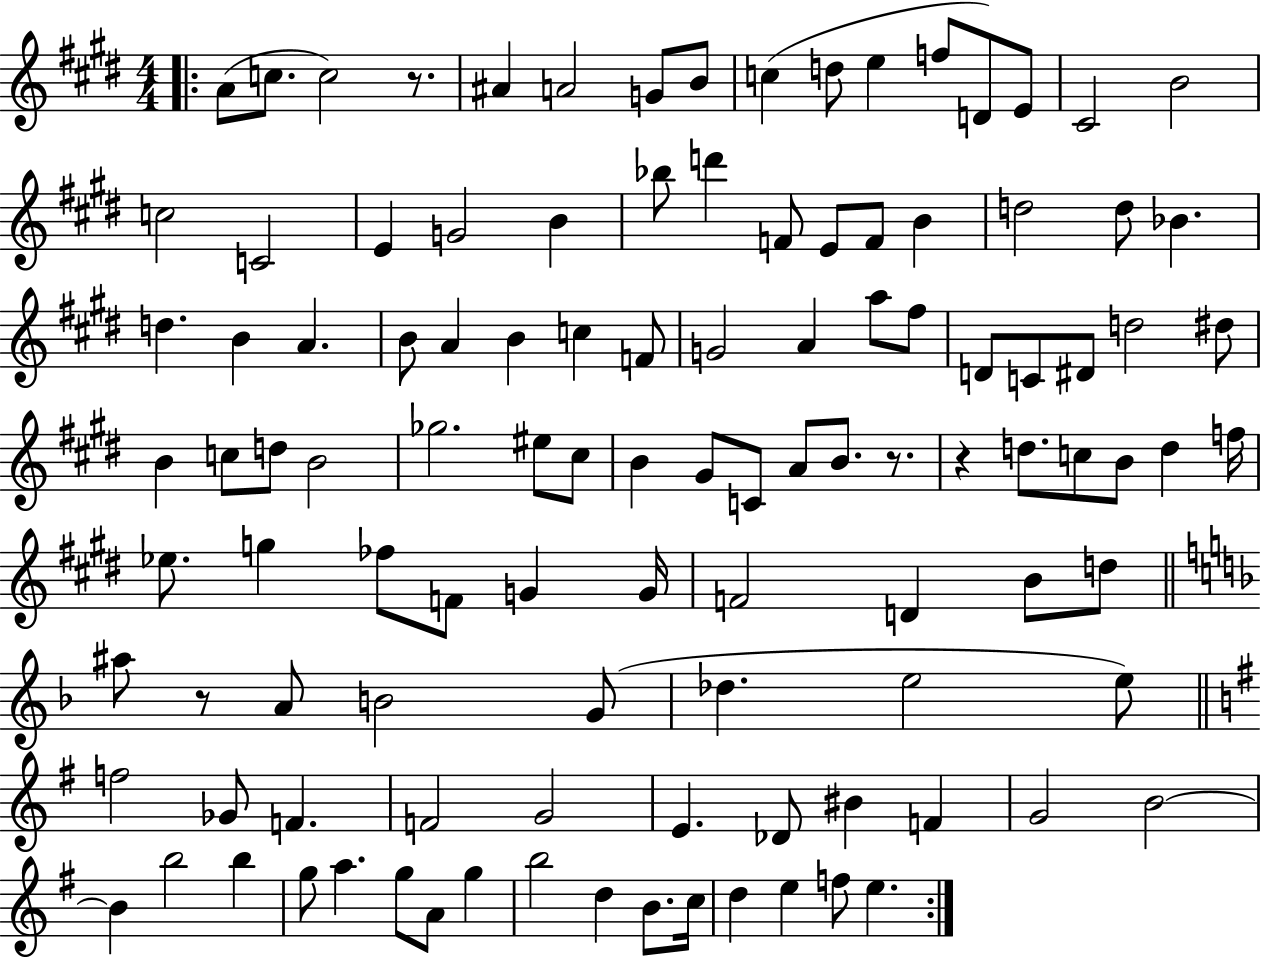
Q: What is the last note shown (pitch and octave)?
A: E5